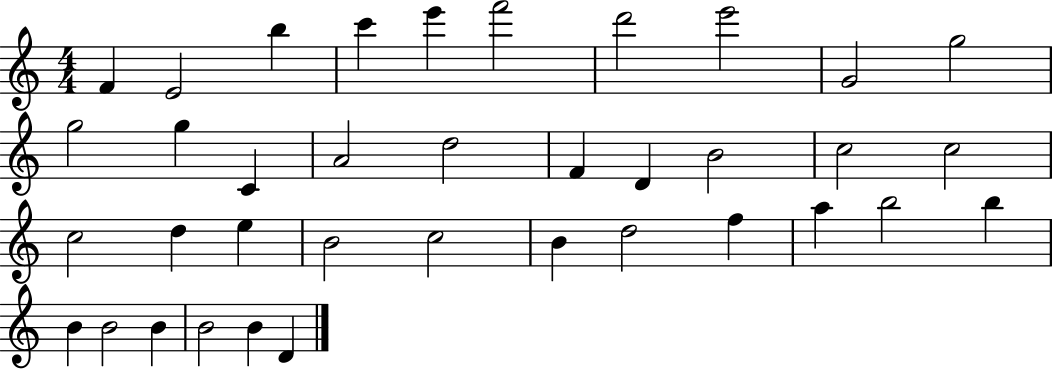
X:1
T:
M:4/4
L:1/8
K:C
F2 E4 b2 | c'2 e'2 f'4 | d'4 e'4 | G4 g4 |
g4 g2 C2 | A4 d4 | F2 D2 B4 | c4 c4 |
c4 d2 e2 | B4 c4 | B2 d4 f2 | a2 b4 b2 |
B2 B4 B2 | B4 B2 D2 |]